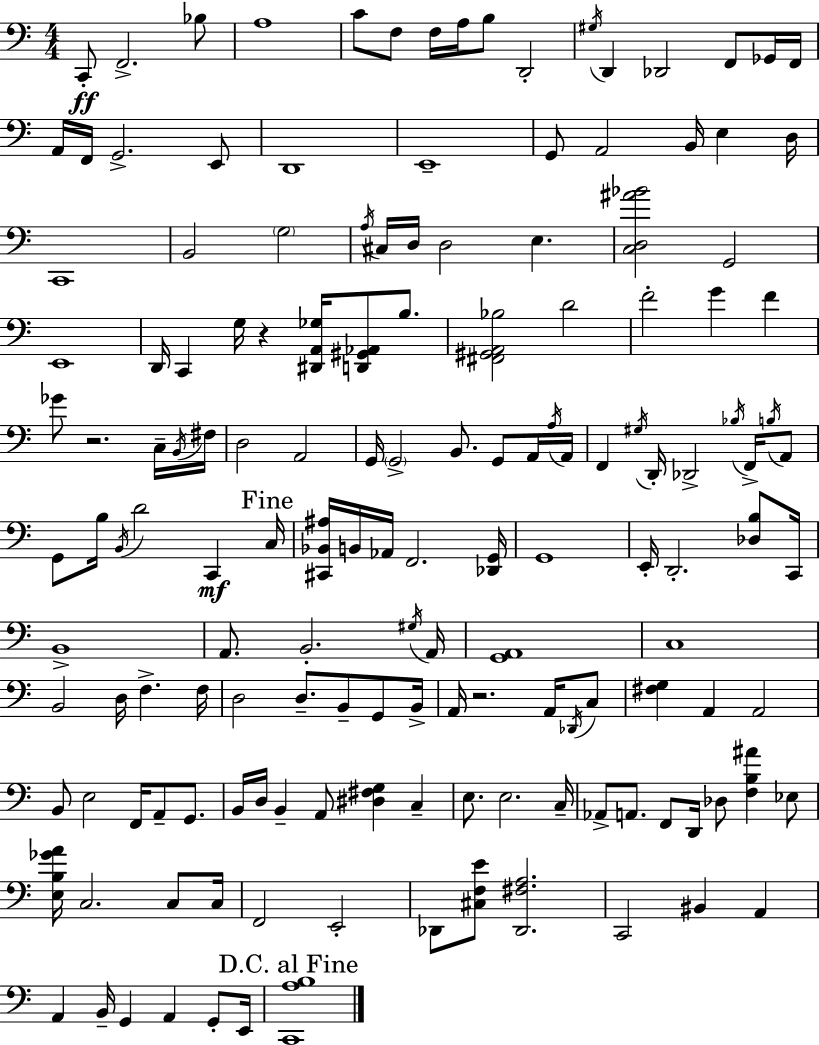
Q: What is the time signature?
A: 4/4